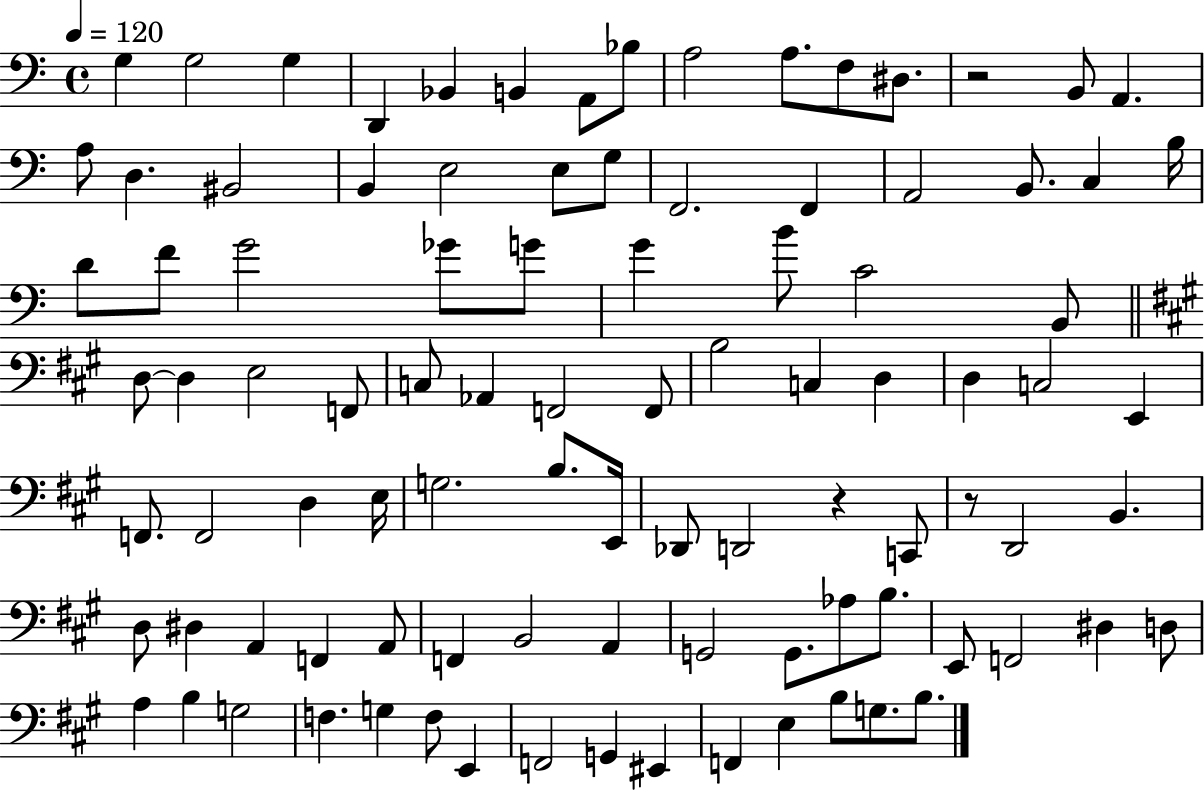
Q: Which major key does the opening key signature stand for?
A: C major